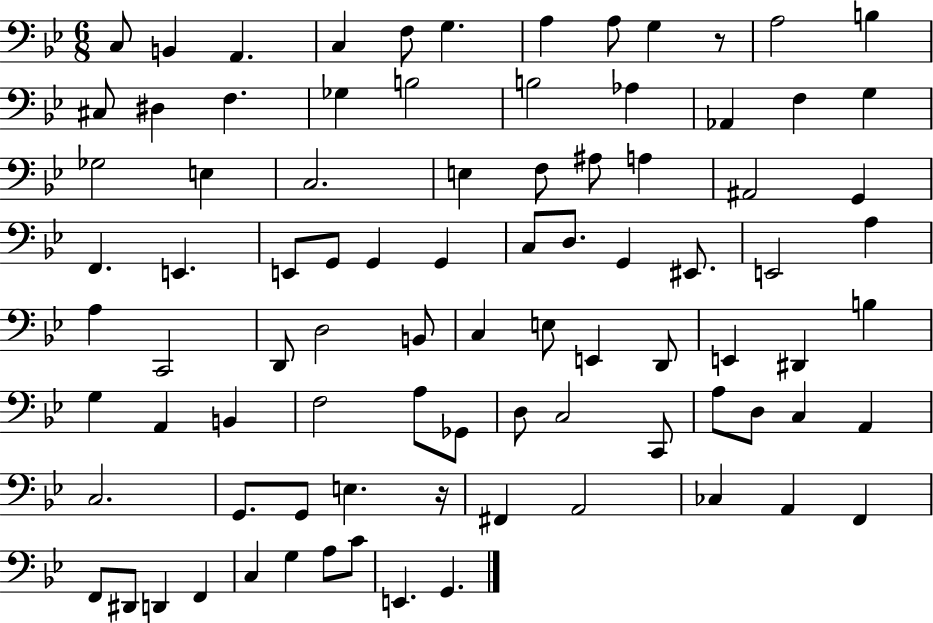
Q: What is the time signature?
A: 6/8